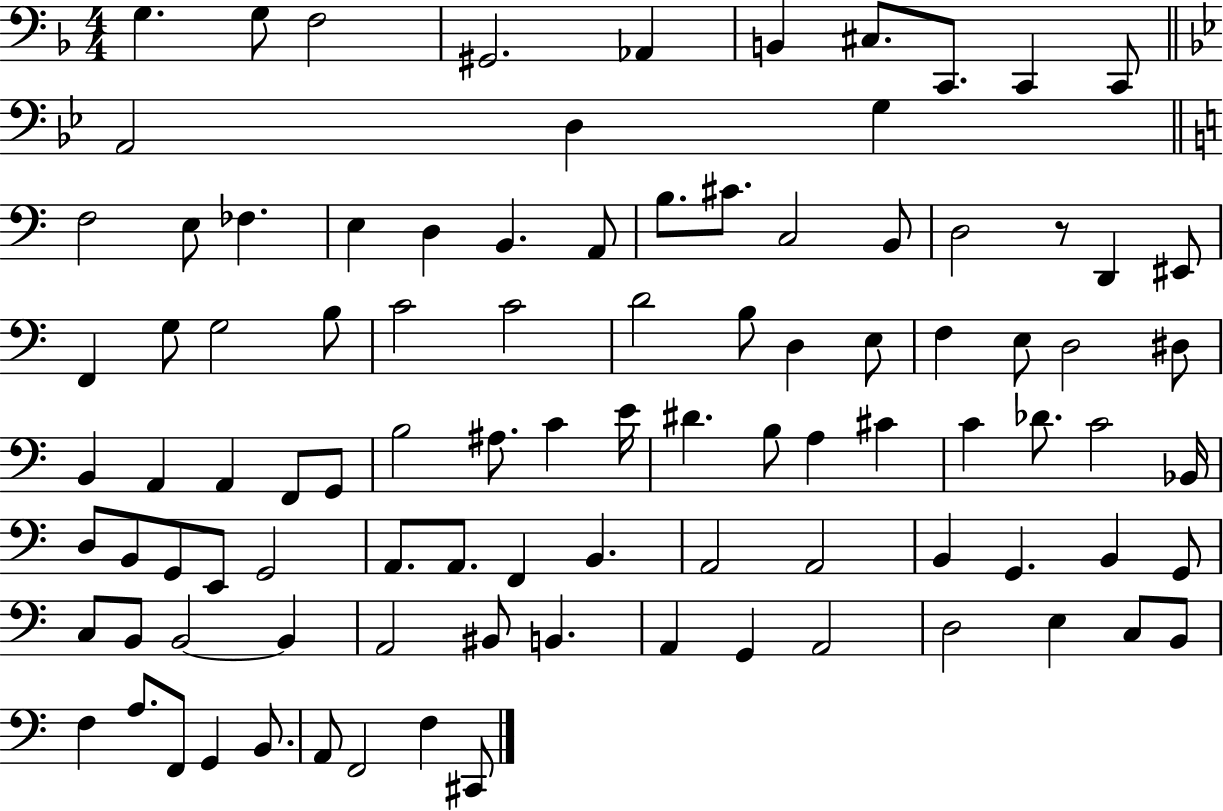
G3/q. G3/e F3/h G#2/h. Ab2/q B2/q C#3/e. C2/e. C2/q C2/e A2/h D3/q G3/q F3/h E3/e Fb3/q. E3/q D3/q B2/q. A2/e B3/e. C#4/e. C3/h B2/e D3/h R/e D2/q E#2/e F2/q G3/e G3/h B3/e C4/h C4/h D4/h B3/e D3/q E3/e F3/q E3/e D3/h D#3/e B2/q A2/q A2/q F2/e G2/e B3/h A#3/e. C4/q E4/s D#4/q. B3/e A3/q C#4/q C4/q Db4/e. C4/h Bb2/s D3/e B2/e G2/e E2/e G2/h A2/e. A2/e. F2/q B2/q. A2/h A2/h B2/q G2/q. B2/q G2/e C3/e B2/e B2/h B2/q A2/h B#2/e B2/q. A2/q G2/q A2/h D3/h E3/q C3/e B2/e F3/q A3/e. F2/e G2/q B2/e. A2/e F2/h F3/q C#2/e